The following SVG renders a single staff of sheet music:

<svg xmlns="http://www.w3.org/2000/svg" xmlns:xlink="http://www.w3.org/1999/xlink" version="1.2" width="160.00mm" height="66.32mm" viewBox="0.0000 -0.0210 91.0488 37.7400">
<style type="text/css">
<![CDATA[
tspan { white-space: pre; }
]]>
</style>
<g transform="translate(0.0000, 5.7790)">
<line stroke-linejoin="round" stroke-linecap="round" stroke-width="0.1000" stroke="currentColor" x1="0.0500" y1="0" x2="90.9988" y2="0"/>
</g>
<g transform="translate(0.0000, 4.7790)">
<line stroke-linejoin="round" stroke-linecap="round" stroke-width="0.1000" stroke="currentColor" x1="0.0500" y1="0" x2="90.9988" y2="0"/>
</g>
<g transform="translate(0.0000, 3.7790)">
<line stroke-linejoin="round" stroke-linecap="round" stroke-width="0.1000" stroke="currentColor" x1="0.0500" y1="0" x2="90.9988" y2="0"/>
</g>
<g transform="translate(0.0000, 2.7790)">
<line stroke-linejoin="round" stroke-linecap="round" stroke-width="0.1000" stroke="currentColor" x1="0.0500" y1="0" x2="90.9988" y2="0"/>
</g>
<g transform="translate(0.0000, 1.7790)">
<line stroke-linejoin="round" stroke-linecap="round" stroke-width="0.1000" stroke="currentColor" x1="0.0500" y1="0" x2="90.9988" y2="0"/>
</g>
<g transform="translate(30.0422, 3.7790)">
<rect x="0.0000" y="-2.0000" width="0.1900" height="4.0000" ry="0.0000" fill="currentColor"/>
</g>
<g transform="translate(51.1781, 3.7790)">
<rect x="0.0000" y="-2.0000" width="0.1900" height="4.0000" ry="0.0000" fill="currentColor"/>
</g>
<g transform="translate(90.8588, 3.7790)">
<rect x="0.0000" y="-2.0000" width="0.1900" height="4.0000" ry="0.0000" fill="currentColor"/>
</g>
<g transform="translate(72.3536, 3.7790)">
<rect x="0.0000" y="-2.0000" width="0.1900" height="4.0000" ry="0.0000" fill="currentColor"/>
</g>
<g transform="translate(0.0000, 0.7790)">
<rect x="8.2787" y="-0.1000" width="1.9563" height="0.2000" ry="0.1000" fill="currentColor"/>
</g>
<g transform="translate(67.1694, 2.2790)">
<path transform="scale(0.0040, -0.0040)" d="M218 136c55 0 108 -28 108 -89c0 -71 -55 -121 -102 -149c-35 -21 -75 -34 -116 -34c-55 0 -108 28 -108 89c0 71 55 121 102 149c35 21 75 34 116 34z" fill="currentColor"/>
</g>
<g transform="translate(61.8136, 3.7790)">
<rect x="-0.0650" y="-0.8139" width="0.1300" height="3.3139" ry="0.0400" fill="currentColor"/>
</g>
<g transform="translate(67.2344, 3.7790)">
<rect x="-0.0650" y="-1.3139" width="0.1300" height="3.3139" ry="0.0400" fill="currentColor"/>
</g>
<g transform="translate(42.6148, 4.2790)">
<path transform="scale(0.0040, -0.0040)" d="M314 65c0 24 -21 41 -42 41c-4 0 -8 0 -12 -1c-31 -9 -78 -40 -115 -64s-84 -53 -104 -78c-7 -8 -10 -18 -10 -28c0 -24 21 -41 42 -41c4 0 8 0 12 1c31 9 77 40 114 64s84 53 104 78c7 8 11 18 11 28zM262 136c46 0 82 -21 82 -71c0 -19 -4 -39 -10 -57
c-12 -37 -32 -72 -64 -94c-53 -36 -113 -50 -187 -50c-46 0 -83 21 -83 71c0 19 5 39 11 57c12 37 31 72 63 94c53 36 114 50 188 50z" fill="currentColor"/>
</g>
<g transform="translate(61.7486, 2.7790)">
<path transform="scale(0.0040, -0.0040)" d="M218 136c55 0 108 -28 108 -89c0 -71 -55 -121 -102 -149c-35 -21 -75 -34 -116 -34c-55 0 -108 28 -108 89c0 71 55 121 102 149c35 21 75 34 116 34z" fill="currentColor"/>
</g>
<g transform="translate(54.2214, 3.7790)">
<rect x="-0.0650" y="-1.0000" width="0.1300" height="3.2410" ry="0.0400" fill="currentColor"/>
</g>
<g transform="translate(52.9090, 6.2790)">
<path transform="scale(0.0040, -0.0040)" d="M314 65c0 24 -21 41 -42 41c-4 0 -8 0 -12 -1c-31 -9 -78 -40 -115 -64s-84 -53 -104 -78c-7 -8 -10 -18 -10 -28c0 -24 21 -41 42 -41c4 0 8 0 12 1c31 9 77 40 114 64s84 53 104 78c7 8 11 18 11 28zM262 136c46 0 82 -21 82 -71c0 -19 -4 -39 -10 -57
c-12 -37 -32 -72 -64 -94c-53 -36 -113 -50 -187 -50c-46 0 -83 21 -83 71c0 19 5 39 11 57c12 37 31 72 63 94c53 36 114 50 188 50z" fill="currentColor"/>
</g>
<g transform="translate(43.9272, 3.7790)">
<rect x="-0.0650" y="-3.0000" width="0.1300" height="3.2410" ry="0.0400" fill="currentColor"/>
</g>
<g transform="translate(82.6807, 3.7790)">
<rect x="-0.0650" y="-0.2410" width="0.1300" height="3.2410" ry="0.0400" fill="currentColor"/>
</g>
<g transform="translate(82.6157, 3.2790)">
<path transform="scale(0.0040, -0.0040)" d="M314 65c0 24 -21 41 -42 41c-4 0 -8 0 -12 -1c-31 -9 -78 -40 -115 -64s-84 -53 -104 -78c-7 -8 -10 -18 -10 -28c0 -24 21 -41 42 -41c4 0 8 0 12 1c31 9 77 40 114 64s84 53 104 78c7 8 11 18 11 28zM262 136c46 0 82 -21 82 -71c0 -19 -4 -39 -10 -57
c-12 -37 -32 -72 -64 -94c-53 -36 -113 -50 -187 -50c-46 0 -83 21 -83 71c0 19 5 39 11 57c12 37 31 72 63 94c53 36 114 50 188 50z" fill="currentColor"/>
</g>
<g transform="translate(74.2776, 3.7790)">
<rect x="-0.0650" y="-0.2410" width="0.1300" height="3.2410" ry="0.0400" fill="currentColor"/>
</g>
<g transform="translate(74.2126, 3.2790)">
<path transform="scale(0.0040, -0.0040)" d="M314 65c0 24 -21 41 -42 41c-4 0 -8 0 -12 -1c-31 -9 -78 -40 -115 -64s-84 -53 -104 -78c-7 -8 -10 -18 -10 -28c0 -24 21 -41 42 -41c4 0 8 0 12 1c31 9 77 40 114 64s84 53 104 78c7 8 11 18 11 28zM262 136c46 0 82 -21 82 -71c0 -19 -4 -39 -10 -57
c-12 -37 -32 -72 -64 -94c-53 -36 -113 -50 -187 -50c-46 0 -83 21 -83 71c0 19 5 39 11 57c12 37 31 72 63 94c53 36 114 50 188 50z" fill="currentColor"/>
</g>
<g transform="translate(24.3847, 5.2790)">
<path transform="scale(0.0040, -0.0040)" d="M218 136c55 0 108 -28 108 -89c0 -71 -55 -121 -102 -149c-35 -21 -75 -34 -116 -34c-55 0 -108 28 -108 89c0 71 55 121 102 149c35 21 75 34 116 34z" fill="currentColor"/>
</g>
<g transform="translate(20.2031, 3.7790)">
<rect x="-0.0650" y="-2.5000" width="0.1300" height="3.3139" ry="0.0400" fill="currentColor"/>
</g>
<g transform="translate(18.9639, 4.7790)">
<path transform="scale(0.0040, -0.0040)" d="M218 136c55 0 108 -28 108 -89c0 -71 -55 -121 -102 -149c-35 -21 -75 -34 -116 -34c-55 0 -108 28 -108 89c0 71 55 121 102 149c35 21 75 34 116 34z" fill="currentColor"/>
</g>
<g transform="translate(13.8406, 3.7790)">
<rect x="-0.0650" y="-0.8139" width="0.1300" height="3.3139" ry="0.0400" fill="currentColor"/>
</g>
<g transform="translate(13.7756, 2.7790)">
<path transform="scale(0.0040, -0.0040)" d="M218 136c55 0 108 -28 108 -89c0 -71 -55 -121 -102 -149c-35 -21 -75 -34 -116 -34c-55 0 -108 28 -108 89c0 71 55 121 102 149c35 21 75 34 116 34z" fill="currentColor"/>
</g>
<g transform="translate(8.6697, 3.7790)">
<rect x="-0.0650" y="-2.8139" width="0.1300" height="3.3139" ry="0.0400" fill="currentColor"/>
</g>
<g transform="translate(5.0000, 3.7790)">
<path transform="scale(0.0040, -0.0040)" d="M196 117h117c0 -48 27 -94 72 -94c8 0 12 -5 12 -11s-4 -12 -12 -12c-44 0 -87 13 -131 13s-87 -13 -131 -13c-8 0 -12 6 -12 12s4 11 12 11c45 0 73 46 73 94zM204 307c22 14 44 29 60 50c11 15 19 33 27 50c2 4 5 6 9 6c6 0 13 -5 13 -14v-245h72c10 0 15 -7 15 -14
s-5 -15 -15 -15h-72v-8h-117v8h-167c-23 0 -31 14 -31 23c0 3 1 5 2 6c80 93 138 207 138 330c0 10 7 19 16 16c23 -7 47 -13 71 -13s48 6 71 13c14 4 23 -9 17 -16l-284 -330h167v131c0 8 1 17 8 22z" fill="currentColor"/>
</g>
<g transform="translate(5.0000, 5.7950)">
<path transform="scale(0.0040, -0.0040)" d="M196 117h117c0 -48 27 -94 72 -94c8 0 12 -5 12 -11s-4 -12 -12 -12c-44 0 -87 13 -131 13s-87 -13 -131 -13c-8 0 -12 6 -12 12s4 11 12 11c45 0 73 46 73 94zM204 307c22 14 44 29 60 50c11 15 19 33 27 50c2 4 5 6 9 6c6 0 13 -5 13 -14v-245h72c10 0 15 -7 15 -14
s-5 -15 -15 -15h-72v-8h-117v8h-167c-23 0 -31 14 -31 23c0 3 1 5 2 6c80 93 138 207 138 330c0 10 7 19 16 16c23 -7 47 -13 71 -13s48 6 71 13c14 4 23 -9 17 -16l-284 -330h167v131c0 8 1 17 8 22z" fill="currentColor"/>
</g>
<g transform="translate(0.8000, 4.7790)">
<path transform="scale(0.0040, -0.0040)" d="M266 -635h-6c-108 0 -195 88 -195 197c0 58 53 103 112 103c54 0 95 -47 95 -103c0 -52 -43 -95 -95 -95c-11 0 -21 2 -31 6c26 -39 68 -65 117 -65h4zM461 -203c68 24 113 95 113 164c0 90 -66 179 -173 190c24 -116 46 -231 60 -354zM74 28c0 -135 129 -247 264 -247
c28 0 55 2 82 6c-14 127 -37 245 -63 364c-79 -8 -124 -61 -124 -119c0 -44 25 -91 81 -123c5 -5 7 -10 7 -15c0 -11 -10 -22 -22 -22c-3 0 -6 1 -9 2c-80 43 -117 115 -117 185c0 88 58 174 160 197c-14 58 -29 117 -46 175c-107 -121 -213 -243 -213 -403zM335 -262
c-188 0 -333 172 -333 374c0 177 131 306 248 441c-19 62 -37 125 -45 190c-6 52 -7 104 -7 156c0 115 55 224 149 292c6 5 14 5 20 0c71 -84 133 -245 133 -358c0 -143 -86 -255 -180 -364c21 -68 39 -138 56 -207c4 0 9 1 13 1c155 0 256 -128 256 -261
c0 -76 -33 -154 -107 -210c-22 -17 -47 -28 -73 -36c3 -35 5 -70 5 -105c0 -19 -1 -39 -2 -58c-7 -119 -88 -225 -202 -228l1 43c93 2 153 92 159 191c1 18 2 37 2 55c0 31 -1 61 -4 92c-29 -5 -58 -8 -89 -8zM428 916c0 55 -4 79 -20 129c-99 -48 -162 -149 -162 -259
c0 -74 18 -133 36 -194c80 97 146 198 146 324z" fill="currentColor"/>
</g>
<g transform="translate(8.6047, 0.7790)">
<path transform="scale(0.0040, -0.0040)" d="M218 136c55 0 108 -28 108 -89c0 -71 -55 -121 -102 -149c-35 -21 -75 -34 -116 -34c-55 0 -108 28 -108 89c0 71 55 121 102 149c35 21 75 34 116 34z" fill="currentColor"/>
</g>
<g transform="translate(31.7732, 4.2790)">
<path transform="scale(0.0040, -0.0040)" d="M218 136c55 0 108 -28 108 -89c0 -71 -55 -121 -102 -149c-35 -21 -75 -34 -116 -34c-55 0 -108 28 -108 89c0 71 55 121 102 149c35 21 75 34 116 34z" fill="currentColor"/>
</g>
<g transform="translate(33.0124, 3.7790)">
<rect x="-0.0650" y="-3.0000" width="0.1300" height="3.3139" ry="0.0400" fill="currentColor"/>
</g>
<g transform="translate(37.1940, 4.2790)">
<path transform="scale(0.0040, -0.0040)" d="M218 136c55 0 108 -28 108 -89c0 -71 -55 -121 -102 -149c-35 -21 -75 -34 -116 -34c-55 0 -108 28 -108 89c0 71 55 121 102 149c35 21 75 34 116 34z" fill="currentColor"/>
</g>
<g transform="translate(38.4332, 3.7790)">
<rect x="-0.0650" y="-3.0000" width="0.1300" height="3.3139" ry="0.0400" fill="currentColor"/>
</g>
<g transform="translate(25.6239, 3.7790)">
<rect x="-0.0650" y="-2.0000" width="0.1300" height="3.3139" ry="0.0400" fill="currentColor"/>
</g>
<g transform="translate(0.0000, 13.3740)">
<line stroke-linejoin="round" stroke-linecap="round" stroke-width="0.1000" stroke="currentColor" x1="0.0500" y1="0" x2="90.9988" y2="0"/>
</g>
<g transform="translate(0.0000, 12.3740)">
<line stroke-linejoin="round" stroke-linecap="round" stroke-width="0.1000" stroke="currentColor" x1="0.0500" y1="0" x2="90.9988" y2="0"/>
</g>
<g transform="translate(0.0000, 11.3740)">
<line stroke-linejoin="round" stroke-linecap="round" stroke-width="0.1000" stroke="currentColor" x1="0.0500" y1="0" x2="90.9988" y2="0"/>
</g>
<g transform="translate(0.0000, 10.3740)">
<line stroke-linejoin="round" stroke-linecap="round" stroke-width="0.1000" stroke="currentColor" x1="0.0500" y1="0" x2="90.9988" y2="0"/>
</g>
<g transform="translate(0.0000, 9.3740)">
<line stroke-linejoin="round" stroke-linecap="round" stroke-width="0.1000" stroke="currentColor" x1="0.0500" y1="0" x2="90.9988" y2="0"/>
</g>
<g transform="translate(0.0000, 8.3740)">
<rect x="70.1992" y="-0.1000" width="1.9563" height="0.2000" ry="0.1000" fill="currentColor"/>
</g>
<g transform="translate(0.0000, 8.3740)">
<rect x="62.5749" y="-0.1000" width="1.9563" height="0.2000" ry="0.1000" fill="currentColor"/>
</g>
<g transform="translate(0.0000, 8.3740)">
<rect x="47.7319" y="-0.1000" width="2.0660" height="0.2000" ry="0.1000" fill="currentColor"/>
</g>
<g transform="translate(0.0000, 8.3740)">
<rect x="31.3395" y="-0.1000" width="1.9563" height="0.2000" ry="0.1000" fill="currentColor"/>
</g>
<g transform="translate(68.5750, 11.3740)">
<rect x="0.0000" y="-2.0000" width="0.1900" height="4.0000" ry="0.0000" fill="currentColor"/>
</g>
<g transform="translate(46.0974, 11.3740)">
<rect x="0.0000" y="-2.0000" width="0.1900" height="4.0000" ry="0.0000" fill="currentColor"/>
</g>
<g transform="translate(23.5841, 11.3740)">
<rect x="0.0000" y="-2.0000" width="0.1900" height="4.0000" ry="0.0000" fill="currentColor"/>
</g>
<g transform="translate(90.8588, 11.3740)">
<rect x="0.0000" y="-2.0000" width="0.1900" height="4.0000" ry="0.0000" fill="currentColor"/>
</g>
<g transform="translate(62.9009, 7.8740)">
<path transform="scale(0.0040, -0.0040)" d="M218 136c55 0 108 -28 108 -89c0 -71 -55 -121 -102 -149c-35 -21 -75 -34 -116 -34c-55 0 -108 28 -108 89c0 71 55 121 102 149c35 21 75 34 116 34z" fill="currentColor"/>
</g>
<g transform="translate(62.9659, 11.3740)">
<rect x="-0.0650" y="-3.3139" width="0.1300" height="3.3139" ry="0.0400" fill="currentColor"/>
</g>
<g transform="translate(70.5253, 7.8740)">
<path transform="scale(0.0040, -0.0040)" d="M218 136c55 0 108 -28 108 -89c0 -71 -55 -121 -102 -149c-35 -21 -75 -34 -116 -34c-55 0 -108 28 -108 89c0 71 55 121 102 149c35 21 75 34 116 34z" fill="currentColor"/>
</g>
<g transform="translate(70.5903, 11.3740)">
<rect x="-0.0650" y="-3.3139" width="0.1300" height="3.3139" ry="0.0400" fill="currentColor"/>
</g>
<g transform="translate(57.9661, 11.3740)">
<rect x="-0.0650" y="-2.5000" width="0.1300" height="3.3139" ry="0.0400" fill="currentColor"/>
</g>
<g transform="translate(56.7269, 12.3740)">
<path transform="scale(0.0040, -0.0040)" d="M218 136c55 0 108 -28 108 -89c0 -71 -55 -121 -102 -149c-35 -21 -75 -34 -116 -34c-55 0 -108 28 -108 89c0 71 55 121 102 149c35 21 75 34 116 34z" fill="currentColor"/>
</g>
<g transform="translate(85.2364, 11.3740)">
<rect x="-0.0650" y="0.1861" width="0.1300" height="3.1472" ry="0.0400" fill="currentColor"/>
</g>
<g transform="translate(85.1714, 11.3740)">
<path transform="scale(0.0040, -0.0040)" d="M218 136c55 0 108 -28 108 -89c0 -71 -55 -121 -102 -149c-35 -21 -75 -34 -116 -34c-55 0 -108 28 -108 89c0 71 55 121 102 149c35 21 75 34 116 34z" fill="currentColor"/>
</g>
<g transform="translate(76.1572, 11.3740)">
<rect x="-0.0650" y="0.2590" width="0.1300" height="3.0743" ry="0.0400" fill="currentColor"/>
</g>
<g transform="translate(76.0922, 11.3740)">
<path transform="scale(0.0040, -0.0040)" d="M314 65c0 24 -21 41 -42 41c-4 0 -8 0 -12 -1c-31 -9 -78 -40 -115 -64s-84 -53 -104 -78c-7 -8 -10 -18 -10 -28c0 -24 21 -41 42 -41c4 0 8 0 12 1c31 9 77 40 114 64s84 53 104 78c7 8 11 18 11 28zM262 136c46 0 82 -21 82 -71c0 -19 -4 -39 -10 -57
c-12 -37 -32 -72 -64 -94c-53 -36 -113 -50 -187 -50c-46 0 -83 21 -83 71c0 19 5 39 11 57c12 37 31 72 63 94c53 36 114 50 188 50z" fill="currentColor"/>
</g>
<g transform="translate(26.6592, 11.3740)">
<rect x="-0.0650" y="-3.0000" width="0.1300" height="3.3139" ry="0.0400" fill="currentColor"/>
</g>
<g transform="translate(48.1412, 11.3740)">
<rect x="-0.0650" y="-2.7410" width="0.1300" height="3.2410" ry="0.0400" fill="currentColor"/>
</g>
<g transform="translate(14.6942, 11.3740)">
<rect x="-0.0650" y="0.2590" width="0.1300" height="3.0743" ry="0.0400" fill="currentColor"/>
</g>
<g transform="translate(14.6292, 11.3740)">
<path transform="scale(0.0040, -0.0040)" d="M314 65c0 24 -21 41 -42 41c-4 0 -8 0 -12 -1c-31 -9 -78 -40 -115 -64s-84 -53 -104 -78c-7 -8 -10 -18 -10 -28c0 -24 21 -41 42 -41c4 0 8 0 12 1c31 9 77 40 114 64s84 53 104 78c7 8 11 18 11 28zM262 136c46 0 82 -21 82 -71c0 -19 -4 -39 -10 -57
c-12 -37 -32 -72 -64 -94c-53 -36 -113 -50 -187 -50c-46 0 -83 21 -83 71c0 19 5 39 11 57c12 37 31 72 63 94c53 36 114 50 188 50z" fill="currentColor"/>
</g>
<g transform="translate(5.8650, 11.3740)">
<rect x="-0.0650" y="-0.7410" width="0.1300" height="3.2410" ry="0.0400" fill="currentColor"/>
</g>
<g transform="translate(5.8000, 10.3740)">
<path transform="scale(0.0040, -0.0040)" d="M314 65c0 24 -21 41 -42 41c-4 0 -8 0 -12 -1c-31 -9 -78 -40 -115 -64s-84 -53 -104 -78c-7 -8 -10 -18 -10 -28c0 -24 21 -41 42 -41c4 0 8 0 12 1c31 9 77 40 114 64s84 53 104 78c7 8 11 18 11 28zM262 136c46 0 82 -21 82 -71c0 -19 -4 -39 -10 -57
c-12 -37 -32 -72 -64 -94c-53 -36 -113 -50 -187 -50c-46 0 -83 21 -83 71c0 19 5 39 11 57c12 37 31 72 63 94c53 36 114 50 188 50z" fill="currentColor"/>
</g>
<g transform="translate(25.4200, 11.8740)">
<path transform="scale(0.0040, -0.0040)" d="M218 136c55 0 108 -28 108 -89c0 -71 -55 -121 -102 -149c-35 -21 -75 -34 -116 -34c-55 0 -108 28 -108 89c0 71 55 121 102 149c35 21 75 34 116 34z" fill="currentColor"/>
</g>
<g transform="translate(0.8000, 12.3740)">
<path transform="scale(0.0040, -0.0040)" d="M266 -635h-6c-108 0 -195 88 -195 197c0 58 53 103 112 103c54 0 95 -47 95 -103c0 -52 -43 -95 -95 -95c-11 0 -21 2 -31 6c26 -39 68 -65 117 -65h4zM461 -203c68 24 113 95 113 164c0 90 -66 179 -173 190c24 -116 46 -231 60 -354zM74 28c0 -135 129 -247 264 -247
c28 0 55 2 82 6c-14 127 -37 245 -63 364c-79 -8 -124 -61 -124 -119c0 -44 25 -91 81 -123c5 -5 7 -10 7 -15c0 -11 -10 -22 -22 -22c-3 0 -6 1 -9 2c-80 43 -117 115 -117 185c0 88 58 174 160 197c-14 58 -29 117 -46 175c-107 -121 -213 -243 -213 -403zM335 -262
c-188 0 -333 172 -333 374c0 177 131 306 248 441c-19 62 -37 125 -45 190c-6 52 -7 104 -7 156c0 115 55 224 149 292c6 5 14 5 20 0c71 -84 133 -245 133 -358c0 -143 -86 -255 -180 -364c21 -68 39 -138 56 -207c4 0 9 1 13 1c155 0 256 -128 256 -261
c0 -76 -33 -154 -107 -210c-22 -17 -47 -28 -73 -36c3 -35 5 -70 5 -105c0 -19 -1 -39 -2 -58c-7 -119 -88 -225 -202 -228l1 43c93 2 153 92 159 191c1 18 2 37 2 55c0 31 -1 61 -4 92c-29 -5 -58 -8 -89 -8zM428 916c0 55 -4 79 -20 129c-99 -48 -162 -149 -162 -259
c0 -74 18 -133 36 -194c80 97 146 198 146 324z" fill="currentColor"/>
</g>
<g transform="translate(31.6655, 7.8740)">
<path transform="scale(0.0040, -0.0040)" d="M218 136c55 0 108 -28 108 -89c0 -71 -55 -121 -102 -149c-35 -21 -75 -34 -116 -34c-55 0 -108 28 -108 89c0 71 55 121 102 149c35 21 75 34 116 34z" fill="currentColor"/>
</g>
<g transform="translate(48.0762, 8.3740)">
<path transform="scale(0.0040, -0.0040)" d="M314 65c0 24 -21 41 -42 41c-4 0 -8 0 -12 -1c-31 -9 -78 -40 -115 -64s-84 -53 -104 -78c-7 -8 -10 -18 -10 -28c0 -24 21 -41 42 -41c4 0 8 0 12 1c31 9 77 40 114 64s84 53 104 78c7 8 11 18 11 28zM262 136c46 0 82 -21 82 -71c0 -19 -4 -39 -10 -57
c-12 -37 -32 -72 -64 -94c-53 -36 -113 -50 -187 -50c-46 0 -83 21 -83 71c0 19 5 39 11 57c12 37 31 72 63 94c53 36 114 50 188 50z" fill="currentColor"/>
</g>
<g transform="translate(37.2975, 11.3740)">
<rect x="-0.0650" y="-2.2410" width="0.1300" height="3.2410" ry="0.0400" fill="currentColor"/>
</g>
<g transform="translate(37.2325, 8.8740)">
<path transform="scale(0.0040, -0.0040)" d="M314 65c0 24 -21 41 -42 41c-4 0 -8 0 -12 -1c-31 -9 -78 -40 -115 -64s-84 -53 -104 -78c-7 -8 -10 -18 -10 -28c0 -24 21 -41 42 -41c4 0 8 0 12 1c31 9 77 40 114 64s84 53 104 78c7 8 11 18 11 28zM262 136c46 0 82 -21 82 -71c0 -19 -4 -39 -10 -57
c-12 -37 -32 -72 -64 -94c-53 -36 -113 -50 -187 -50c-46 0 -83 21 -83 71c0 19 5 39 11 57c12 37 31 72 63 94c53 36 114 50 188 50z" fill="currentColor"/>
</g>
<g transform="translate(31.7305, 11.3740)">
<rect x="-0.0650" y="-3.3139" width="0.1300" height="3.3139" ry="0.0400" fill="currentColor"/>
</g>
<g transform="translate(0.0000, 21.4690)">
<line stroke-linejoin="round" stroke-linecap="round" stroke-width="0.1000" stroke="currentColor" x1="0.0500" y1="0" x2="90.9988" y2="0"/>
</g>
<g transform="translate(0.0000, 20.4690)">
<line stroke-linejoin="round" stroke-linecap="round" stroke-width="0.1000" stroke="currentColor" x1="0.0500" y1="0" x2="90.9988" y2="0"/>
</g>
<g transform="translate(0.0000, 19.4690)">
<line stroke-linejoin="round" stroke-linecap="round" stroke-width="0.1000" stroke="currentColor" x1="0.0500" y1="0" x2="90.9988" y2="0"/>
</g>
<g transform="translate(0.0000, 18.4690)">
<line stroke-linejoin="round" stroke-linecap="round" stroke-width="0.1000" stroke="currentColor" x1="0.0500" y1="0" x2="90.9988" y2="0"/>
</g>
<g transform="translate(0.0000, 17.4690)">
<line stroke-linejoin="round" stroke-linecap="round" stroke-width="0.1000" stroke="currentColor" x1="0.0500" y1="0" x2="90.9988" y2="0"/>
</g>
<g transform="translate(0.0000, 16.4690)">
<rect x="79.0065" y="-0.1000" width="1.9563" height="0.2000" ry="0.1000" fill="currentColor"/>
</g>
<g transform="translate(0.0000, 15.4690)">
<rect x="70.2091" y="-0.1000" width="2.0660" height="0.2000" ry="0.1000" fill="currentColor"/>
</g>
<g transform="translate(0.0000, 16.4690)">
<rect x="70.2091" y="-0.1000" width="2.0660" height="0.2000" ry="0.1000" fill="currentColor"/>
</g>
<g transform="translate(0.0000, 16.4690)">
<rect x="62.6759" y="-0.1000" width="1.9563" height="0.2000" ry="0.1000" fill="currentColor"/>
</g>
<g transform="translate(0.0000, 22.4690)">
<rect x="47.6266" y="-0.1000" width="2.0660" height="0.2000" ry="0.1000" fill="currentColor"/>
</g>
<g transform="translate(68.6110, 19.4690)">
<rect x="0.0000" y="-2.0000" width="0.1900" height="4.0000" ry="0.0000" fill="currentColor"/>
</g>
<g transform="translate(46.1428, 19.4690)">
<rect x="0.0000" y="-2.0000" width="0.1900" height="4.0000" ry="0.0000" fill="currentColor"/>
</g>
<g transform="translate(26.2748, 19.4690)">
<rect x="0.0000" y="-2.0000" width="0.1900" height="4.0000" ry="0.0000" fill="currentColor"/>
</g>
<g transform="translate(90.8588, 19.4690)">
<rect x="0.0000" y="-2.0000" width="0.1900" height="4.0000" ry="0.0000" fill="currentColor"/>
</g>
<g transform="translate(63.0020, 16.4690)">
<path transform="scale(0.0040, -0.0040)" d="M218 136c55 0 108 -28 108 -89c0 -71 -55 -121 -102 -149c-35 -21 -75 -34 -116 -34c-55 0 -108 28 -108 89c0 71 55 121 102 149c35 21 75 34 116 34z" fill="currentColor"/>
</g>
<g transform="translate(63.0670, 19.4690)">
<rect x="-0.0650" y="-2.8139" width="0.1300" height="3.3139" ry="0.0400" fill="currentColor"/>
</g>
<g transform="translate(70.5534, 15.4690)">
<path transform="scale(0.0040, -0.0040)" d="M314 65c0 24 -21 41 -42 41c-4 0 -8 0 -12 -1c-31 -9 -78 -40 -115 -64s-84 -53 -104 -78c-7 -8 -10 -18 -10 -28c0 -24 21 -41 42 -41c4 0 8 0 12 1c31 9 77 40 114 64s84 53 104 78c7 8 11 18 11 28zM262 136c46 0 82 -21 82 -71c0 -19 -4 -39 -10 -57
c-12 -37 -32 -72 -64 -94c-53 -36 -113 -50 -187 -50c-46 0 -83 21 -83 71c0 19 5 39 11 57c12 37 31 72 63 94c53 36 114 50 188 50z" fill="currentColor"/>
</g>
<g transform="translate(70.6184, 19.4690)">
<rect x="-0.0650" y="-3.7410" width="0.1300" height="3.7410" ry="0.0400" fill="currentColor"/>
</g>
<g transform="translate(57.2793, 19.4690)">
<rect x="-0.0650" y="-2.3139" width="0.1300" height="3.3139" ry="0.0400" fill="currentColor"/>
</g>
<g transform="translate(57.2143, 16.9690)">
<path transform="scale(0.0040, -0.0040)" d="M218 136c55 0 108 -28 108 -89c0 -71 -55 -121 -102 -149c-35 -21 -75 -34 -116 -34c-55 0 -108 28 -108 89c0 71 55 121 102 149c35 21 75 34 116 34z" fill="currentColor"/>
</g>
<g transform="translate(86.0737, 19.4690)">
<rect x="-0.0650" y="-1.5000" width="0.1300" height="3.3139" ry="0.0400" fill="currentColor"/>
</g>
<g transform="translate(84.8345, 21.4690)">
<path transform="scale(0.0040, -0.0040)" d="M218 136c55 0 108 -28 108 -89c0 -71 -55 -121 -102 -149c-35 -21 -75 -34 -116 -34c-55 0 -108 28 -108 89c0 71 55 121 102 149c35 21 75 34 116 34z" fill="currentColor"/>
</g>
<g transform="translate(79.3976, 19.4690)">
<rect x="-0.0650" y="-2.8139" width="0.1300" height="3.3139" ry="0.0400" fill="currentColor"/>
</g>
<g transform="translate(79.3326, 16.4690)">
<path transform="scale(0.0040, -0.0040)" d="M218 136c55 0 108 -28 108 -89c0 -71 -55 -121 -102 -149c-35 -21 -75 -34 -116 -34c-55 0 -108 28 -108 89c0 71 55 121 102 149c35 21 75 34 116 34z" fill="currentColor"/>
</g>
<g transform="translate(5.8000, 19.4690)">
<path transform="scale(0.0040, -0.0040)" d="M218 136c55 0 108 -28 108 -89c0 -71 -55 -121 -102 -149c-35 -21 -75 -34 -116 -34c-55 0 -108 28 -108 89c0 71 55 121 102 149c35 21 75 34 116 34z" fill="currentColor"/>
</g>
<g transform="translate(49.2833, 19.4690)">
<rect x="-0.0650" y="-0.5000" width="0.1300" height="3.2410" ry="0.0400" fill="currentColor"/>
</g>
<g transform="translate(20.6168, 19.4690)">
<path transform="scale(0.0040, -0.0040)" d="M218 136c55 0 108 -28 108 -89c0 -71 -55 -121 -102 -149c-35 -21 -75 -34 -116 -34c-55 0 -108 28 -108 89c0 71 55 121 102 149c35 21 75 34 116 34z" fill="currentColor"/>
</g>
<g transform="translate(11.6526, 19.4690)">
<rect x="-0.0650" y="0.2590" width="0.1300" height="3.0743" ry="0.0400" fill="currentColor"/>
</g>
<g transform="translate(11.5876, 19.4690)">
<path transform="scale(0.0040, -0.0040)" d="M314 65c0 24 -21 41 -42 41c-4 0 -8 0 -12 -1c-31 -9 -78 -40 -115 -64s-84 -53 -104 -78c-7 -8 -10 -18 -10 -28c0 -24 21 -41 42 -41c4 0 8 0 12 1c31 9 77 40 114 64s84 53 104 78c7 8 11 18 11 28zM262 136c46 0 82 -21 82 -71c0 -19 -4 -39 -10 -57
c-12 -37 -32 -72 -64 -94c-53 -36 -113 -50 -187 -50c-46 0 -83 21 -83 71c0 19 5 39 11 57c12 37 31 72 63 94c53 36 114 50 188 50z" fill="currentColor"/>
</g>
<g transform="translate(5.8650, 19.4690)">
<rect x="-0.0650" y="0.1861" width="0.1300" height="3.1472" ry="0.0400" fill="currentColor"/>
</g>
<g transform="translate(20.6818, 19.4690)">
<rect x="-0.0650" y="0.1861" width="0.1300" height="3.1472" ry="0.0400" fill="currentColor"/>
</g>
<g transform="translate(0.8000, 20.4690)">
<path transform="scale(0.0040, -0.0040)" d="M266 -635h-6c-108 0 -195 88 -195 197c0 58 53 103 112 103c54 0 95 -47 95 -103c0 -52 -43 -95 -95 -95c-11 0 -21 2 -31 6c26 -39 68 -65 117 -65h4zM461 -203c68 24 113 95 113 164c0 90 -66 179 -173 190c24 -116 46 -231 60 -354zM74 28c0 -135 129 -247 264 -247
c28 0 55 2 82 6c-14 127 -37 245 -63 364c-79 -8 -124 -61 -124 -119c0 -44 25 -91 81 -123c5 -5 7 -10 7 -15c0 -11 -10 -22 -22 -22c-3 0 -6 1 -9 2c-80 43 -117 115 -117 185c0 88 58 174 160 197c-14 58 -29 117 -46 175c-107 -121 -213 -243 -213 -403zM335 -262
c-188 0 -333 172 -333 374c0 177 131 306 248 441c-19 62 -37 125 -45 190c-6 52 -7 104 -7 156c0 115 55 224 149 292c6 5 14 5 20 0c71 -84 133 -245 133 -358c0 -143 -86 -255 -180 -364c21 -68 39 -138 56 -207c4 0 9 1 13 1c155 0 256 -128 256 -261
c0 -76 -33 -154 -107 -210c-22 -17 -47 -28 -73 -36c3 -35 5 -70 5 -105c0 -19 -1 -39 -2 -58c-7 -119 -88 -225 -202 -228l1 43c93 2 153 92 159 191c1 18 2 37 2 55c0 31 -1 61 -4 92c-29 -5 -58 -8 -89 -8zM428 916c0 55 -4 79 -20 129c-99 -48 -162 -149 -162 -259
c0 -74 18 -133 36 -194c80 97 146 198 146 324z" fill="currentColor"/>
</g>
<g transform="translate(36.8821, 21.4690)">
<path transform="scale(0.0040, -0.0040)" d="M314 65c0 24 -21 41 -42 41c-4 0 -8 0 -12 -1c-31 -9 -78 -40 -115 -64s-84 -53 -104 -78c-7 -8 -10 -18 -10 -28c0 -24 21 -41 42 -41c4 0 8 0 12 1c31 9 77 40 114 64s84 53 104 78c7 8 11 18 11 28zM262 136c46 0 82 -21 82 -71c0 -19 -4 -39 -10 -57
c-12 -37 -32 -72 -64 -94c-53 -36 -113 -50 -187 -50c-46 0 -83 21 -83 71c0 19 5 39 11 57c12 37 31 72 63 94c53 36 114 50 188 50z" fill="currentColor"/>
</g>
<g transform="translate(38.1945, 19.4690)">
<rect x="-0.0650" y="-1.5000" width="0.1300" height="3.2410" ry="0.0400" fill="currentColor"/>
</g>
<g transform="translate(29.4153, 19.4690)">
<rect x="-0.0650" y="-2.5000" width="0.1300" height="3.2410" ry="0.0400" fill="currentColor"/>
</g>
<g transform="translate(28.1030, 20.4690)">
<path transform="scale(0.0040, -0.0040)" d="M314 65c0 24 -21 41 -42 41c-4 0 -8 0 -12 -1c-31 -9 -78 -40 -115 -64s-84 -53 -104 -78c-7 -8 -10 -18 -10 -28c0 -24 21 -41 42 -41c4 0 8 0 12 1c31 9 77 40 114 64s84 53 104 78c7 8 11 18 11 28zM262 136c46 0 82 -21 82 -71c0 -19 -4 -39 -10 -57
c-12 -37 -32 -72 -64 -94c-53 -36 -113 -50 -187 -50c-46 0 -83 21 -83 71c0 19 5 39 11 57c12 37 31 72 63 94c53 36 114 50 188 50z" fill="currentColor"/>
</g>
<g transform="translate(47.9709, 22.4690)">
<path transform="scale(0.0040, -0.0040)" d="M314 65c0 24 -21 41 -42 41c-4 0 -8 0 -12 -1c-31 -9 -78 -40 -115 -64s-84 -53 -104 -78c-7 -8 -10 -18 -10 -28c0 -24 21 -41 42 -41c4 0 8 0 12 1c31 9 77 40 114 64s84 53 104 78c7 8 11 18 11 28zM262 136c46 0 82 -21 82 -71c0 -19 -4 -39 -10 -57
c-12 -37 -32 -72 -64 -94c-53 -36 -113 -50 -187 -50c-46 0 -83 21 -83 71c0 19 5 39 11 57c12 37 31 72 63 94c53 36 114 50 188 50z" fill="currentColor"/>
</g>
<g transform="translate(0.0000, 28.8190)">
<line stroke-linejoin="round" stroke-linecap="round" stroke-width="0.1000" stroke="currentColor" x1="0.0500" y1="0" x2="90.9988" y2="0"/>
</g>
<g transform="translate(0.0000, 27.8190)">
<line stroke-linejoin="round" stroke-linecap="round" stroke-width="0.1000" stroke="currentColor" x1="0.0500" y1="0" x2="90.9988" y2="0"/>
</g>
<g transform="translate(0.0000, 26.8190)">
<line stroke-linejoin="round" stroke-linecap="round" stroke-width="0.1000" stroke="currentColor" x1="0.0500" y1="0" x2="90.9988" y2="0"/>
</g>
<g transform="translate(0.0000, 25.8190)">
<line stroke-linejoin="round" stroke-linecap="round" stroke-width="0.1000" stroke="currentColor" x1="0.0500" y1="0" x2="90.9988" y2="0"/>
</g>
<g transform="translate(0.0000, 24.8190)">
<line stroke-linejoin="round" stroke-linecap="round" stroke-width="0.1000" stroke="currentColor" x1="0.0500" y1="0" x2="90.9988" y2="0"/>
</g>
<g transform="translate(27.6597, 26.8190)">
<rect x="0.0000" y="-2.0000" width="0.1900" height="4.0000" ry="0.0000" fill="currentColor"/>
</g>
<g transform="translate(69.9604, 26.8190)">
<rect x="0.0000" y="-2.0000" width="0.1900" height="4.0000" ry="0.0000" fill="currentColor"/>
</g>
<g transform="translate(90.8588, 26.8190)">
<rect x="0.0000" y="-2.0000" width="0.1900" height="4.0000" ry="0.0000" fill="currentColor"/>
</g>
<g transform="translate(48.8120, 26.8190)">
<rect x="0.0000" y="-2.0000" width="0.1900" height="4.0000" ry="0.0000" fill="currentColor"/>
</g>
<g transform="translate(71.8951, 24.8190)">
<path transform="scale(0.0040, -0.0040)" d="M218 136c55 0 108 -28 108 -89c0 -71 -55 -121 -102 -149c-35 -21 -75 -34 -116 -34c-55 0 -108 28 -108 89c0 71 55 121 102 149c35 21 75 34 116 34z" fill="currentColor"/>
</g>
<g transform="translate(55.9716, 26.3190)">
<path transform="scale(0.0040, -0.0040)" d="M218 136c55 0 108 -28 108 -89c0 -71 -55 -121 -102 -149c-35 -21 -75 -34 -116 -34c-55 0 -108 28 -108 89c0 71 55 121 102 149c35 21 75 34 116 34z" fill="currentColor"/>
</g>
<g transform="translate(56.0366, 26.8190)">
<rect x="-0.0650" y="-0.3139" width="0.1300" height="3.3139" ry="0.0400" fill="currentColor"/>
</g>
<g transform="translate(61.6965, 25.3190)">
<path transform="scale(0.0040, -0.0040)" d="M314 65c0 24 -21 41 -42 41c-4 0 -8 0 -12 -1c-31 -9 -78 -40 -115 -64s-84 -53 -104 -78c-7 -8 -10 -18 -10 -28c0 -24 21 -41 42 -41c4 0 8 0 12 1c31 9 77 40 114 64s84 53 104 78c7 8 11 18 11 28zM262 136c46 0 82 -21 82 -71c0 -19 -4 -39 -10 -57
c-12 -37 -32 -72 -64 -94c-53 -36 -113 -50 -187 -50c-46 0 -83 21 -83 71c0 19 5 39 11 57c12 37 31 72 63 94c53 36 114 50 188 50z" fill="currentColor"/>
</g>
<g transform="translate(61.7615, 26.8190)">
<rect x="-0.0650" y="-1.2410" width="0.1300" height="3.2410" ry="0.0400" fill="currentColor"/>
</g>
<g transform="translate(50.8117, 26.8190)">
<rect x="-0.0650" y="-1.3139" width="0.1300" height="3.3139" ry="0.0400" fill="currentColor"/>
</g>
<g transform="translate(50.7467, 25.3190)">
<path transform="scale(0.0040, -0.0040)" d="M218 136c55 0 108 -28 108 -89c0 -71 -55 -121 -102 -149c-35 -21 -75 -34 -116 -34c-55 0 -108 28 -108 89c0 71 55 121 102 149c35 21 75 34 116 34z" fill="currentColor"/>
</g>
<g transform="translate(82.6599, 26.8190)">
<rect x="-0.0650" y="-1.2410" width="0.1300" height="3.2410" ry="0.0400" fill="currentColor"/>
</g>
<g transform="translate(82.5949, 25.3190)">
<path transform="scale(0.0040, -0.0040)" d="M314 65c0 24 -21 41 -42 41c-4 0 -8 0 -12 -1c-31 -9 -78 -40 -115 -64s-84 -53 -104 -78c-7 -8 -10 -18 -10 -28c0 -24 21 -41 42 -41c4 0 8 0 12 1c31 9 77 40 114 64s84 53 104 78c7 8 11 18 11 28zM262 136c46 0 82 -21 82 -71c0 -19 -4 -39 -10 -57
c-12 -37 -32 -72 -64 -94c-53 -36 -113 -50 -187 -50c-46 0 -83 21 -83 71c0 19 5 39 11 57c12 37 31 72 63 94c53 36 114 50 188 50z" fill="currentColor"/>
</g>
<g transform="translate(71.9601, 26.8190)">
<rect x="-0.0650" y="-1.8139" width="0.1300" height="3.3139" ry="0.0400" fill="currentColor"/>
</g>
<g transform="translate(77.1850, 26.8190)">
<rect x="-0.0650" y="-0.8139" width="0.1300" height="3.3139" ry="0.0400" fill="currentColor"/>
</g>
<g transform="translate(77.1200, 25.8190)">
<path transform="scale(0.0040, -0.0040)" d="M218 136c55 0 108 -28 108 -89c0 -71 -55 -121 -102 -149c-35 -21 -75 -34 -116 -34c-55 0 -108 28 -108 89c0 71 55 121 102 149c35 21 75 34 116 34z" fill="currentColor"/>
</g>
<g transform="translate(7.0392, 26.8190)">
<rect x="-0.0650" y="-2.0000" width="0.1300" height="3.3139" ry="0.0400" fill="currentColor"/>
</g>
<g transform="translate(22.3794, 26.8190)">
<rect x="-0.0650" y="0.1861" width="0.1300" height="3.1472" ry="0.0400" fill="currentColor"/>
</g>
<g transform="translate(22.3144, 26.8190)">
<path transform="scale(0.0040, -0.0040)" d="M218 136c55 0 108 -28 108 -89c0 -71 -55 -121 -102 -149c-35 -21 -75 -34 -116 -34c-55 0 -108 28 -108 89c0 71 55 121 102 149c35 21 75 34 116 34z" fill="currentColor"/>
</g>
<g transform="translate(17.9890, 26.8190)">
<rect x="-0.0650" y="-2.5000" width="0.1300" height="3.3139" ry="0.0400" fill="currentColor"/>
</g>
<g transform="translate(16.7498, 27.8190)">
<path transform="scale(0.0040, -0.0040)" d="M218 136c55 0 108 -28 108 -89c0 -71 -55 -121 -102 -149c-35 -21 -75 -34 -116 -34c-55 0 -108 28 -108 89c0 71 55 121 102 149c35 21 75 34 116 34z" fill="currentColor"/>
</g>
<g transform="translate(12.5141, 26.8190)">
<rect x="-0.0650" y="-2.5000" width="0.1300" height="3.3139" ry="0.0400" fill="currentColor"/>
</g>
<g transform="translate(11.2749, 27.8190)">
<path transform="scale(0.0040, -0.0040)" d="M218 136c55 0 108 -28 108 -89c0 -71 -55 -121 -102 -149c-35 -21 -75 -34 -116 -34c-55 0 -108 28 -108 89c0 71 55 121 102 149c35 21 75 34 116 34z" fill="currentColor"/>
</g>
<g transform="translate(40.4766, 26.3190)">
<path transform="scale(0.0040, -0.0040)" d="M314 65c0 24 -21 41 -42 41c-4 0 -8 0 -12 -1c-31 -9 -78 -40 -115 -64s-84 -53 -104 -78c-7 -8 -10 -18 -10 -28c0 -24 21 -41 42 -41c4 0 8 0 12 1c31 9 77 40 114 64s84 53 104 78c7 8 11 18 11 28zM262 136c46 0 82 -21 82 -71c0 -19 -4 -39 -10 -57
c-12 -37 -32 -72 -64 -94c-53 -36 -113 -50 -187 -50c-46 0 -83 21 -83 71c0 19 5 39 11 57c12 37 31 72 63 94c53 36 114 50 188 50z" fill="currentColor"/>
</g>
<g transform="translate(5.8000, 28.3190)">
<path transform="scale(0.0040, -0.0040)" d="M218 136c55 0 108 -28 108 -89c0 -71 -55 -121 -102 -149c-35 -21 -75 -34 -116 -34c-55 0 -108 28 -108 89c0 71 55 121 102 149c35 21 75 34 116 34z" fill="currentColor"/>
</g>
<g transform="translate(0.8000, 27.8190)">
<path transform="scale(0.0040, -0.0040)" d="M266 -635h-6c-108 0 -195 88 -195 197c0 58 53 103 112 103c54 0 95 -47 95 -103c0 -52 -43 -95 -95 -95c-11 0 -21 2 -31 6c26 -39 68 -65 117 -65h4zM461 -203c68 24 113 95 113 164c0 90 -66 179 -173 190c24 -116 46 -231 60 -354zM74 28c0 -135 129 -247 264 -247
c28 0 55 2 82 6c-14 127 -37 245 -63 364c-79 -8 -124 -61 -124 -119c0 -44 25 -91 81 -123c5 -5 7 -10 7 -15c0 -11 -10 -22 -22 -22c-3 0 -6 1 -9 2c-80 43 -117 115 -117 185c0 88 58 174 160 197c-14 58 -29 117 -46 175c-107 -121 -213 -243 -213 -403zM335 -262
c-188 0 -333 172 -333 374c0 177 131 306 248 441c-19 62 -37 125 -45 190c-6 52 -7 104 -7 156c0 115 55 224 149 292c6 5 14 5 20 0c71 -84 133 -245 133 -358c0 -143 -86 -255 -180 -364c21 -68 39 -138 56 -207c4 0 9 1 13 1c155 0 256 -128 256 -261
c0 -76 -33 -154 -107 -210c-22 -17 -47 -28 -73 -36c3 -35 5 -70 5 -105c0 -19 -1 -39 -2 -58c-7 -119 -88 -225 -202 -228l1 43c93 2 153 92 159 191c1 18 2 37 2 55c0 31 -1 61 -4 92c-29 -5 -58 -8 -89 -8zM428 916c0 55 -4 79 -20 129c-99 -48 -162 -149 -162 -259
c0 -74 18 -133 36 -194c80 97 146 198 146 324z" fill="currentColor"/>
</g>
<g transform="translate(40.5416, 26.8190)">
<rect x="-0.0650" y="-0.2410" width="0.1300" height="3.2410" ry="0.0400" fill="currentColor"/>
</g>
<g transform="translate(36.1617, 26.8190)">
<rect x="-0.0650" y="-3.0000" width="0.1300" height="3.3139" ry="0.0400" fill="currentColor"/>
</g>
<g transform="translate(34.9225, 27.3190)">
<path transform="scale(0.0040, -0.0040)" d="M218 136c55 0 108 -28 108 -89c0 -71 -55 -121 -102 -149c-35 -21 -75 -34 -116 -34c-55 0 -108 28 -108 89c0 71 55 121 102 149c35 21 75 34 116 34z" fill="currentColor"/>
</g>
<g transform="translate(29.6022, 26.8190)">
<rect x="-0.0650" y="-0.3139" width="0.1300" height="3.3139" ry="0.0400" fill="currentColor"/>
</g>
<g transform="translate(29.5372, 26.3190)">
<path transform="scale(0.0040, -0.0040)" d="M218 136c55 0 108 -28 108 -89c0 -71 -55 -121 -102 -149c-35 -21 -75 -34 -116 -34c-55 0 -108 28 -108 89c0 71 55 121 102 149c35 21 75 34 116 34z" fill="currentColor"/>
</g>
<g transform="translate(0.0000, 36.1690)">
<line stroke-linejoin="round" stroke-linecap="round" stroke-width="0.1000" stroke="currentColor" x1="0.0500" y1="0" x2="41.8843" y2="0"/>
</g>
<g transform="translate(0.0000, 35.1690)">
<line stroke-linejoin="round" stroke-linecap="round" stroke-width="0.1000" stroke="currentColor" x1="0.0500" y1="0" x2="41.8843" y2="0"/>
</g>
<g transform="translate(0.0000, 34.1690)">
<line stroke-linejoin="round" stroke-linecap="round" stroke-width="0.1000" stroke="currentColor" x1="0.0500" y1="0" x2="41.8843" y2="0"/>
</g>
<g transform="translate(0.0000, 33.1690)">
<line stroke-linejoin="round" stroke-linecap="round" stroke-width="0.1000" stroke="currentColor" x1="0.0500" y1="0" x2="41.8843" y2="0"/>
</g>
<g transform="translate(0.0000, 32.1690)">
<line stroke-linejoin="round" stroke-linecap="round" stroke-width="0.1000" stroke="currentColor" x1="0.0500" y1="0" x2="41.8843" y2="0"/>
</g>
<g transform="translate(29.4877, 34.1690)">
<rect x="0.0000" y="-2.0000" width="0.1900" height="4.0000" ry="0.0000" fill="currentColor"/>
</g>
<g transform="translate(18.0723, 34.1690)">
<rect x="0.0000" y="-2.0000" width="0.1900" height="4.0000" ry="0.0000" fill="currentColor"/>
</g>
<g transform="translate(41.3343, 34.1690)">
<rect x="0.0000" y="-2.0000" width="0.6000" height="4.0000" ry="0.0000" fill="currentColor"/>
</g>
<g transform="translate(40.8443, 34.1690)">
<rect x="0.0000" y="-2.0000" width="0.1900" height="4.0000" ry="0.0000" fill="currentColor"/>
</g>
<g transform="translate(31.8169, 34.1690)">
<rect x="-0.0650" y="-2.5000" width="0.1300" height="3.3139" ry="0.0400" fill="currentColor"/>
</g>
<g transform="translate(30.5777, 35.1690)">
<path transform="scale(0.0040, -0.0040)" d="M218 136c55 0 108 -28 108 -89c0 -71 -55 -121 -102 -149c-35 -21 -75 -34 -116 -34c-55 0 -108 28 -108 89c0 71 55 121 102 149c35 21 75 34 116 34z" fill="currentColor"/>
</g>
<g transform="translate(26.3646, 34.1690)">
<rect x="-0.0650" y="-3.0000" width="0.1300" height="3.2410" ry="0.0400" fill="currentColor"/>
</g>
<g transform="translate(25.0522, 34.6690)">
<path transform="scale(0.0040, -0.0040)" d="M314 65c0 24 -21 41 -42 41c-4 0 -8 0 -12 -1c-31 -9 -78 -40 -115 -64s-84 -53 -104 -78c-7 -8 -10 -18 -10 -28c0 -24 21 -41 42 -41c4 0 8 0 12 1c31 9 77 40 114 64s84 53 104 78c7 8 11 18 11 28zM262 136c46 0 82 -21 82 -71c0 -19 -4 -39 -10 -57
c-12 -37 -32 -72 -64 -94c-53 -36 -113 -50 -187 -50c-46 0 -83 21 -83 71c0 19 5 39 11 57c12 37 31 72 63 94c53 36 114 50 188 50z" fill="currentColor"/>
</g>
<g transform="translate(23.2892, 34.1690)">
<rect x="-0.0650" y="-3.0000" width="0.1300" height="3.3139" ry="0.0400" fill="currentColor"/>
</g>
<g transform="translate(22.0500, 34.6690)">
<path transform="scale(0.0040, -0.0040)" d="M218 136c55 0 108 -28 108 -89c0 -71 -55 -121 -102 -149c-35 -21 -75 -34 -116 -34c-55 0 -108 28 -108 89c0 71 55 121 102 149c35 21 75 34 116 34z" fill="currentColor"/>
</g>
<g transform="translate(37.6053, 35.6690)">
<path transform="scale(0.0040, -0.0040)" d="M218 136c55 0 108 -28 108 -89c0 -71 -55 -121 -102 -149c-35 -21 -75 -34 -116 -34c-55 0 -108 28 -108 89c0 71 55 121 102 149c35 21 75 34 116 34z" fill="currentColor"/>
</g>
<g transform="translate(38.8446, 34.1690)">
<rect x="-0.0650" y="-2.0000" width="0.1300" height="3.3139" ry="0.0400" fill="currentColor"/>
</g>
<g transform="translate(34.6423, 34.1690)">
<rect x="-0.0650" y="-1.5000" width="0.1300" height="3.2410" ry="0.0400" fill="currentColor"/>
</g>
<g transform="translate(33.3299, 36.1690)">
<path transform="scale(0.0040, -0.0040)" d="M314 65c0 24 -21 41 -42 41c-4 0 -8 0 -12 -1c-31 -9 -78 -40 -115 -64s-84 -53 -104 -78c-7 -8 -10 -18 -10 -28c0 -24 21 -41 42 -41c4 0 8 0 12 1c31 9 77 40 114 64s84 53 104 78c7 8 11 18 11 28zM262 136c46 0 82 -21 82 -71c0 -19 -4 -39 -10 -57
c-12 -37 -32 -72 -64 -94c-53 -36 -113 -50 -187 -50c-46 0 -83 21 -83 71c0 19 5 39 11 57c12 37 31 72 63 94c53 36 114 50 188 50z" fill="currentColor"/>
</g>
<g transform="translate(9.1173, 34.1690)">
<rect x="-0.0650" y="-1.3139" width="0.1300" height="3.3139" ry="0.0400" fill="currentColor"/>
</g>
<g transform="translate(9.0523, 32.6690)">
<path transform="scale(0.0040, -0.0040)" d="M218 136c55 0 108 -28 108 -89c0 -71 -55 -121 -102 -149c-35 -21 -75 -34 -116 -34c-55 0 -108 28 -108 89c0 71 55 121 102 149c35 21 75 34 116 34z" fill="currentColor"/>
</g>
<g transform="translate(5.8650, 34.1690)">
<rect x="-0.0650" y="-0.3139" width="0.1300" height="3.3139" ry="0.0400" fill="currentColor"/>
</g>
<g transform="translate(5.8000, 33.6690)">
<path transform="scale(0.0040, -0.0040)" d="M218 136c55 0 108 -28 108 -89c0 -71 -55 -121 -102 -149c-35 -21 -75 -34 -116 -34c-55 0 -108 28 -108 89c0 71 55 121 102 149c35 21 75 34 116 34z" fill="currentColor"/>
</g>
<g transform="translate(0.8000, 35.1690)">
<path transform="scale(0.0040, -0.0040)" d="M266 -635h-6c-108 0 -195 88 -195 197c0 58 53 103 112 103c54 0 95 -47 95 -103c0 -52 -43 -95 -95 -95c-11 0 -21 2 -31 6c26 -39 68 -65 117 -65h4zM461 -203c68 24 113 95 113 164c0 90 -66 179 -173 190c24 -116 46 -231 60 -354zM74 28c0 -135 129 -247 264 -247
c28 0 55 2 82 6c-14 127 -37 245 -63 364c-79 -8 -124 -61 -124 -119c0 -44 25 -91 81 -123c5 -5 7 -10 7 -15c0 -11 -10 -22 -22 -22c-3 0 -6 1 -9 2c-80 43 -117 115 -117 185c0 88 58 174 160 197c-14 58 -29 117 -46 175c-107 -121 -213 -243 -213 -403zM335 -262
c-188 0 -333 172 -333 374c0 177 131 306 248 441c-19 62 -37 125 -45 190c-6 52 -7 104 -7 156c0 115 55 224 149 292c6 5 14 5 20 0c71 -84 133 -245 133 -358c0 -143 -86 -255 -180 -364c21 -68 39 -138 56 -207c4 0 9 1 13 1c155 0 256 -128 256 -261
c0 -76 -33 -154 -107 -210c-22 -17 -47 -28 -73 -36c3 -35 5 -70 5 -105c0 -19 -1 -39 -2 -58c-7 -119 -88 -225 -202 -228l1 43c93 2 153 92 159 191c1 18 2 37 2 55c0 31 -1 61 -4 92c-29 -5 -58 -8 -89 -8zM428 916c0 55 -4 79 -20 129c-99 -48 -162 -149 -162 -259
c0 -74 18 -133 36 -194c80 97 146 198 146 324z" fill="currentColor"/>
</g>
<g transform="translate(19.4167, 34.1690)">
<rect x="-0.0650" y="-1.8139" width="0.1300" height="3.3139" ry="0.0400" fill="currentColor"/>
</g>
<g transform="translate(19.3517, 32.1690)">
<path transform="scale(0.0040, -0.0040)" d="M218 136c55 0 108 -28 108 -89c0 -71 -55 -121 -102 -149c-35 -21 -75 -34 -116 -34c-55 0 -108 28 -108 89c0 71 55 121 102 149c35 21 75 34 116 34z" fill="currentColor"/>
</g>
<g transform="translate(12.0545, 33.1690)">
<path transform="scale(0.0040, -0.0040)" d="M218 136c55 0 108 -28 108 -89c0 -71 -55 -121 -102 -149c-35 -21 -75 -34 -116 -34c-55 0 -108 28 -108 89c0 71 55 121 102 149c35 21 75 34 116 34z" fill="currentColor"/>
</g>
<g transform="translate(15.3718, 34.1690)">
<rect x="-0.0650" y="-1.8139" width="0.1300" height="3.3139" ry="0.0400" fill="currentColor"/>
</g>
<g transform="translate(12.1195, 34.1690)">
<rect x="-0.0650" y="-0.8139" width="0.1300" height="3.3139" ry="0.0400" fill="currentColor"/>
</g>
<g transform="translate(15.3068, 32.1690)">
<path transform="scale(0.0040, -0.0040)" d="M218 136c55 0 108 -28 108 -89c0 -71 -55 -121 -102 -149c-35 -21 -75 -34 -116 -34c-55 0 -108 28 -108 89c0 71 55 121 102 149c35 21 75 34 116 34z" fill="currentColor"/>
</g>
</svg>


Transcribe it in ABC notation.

X:1
T:
M:4/4
L:1/8
K:C
a2 d2 G2 F2 | A2 A2 A4 | D4 d2 e2 | c4 c4 |
d4 B4 | A2 b2 g4 | a4 G2 b2 | b2 B4 B2 |
B2 B4 B2 | G4 E4 | C4 g2 a2 | c'4 a2 E2 |
F2 G2 G2 B2 | c2 A2 c4 | e2 c2 e4 | f2 d2 e4 |
c2 e2 d2 f2 | f2 A2 A4 | G2 E4 F2 |]